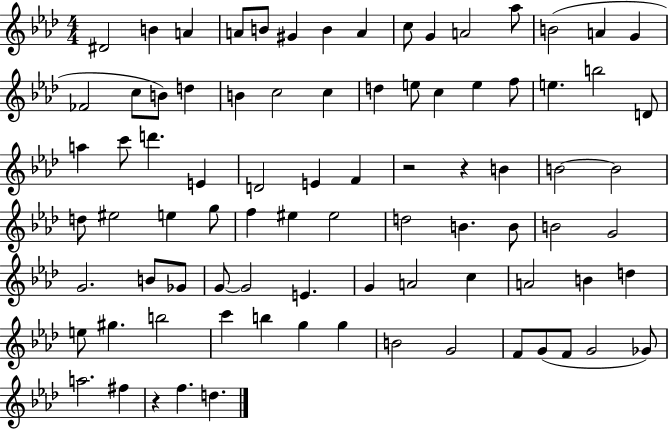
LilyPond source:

{
  \clef treble
  \numericTimeSignature
  \time 4/4
  \key aes \major
  dis'2 b'4 a'4 | a'8 b'8 gis'4 b'4 a'4 | c''8 g'4 a'2 aes''8 | b'2( a'4 g'4 | \break fes'2 c''8 b'8) d''4 | b'4 c''2 c''4 | d''4 e''8 c''4 e''4 f''8 | e''4. b''2 d'8 | \break a''4 c'''8 d'''4. e'4 | d'2 e'4 f'4 | r2 r4 b'4 | b'2~ b'2 | \break d''8 eis''2 e''4 g''8 | f''4 eis''4 eis''2 | d''2 b'4. b'8 | b'2 g'2 | \break g'2. b'8 ges'8 | g'8~ g'2 e'4. | g'4 a'2 c''4 | a'2 b'4 d''4 | \break e''8 gis''4. b''2 | c'''4 b''4 g''4 g''4 | b'2 g'2 | f'8 g'8( f'8 g'2 ges'8) | \break a''2. fis''4 | r4 f''4. d''4. | \bar "|."
}